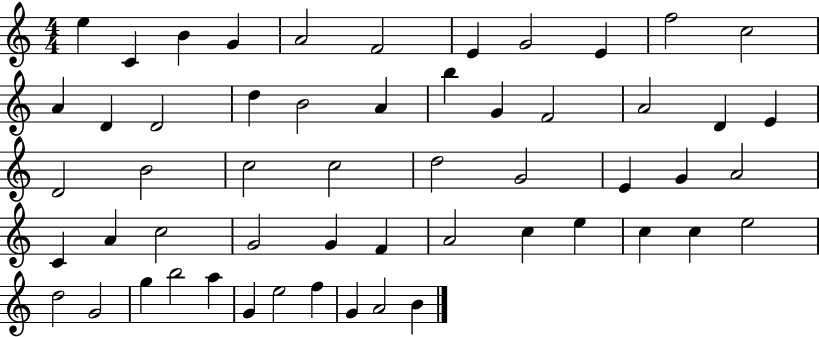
X:1
T:
M:4/4
L:1/8
K:C
e2 C2 B2 G2 | A4 F4 | E2 G4 E2 | f4 c4 |
A2 D2 D4 | d2 B4 A2 | b2 G2 F4 | A4 D2 E2 |
D4 B4 | c4 c4 | d4 G4 | E2 G2 A4 |
C2 A2 c4 | G4 G2 F2 | A4 c2 e2 | c2 c2 e4 |
d4 G4 | g2 b4 a2 | G2 e4 f2 | G2 A4 B2 |]